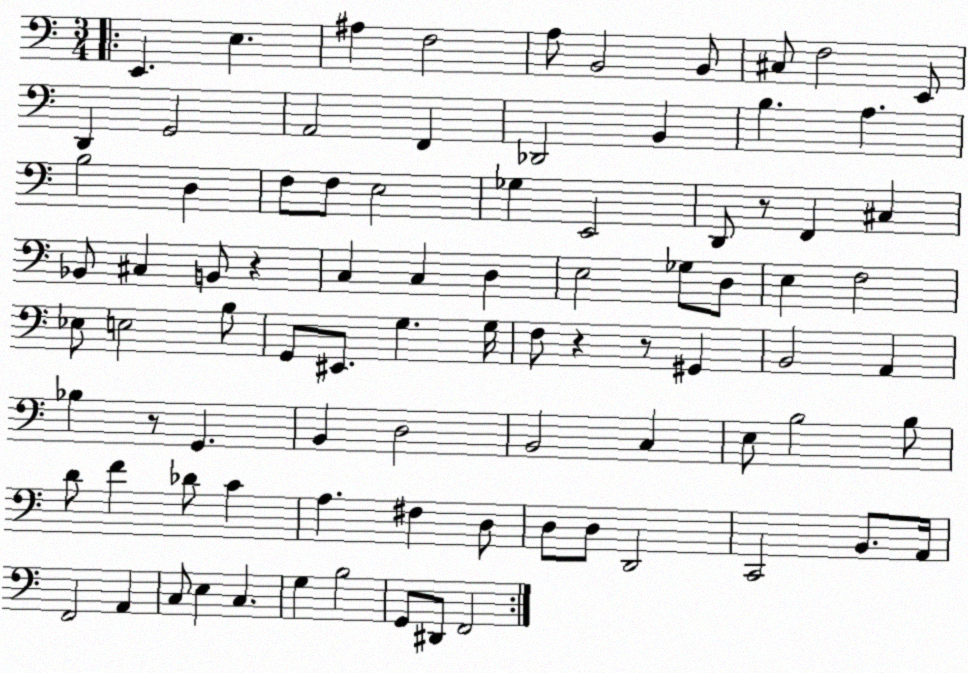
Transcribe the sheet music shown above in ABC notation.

X:1
T:
M:3/4
L:1/8
K:C clef=bass
|: E,,3 E,3 | ^A,2 F,4 | A, B,,4 B,, | ^C, F,4 E,, |
D,,2 G,,4 | A,,4 F,,2 | _D,,4 B,,2 | B,3 A,3 |
B,4 D,2 | F, F, E,4 | _G,2 E,,4 | D,, z F,,2 ^C,2 |
_B,, ^C,2 =B,, z2 | C,2 C,2 D,2 | E,4 _G, D, | E,2 F,4 |
_E, =E,4 B, | G,, ^E,,3/2 G,3 G,/2 | F, z2 z ^G,,2 | B,,4 A,,2 |
_B,2 z G,,3 | B,,2 D,4 | B,,4 C,2 | E, B,4 B, |
D F2 _D C2 | A,3 ^F,2 D, | D, D, D,,4 | C,,4 B,,3/2 A,,/2 |
F,,4 A,,2 | C, E,2 C,3 | G,2 B,4 | G,, ^D,, F,,4 :|